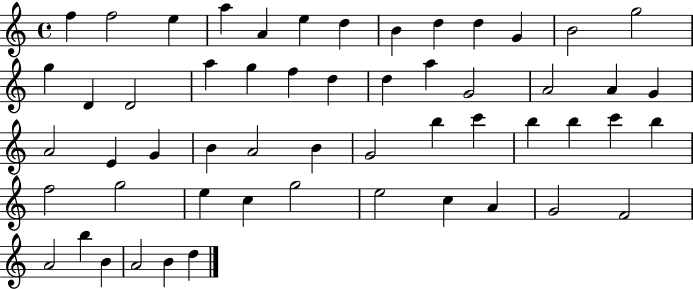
{
  \clef treble
  \time 4/4
  \defaultTimeSignature
  \key c \major
  f''4 f''2 e''4 | a''4 a'4 e''4 d''4 | b'4 d''4 d''4 g'4 | b'2 g''2 | \break g''4 d'4 d'2 | a''4 g''4 f''4 d''4 | d''4 a''4 g'2 | a'2 a'4 g'4 | \break a'2 e'4 g'4 | b'4 a'2 b'4 | g'2 b''4 c'''4 | b''4 b''4 c'''4 b''4 | \break f''2 g''2 | e''4 c''4 g''2 | e''2 c''4 a'4 | g'2 f'2 | \break a'2 b''4 b'4 | a'2 b'4 d''4 | \bar "|."
}